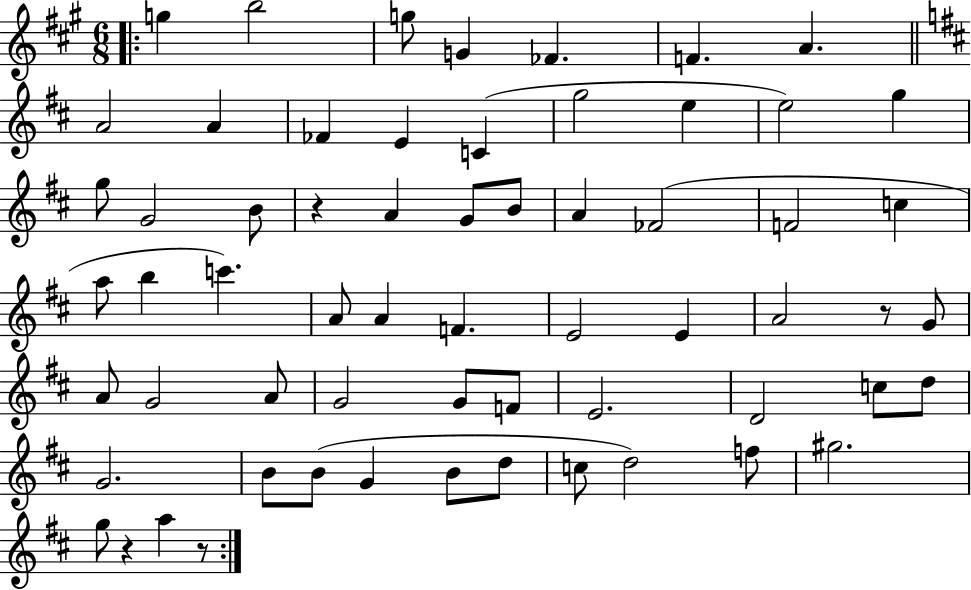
X:1
T:
M:6/8
L:1/8
K:A
|: =g2 b4 | =g =G2 _F3 | =F3 A3 ||
K:Bm
A4 A2 | _F2 E2 (=C2 | g4 e2 | e4) g2 |
g G4 B | z2 A2 G B | A2 (_F4 | =F4 =c2 |
a b2 =c'3) | A A2 =F3 | E4 E2 | A4 z G |
A G4 A | G4 G =F | E6 | D4 =c d |
G6 | B (B G2 B d | =c d4) =f | ^g6 |
g z2 a2 z :|